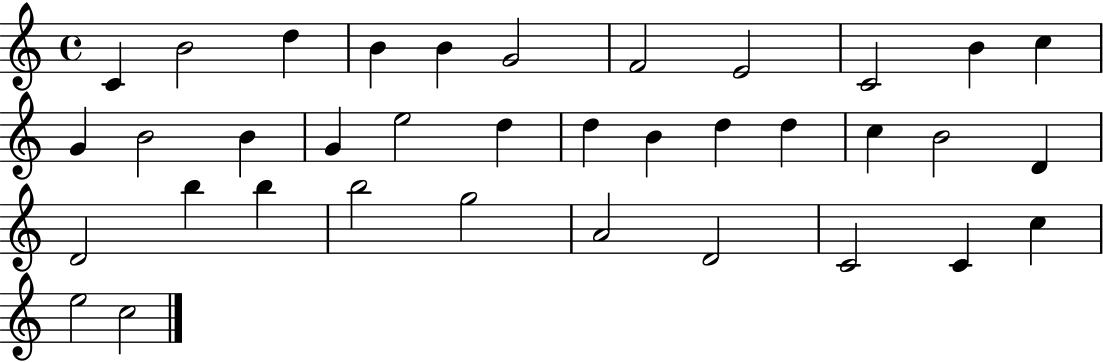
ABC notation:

X:1
T:
M:C
L:1/8
K:C
C2 B4 d2 | B2 B2 G4 | F4 E4 | C4 B2 c2 |
G2 B4 B2 | G2 e4 d2 | d2 B2 d2 d2 | c2 B4 D2 |
D4 b2 b2 | b4 g4 | A4 D4 | C4 C2 c2 |
e4 c4 |]